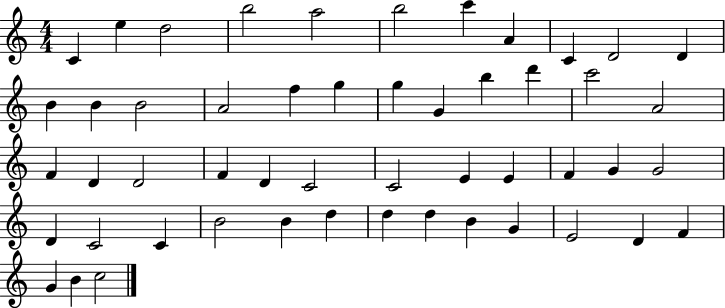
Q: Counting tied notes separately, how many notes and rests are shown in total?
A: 51